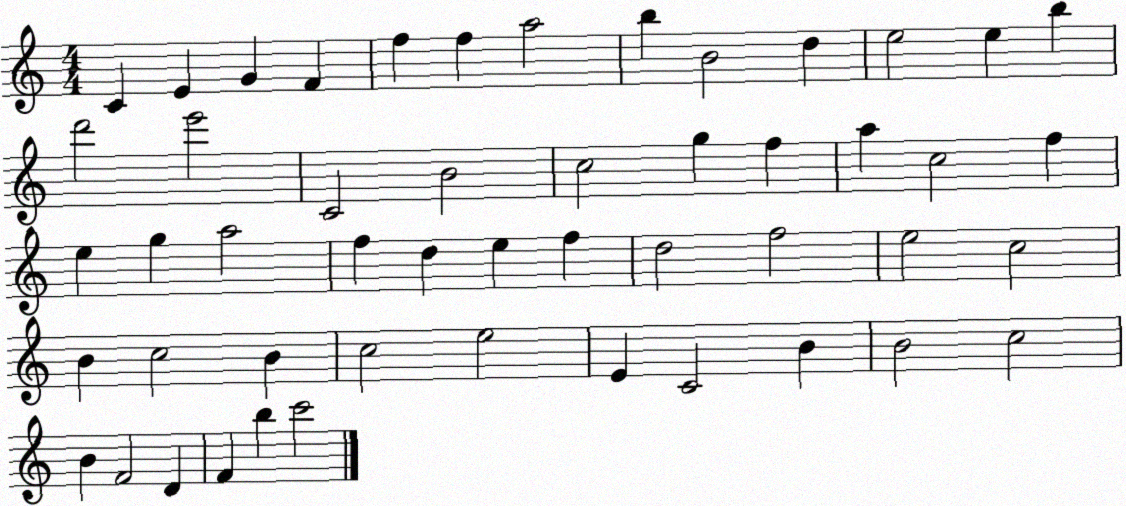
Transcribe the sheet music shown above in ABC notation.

X:1
T:
M:4/4
L:1/8
K:C
C2 E2 G2 F2 | f2 f2 a4 | b2 B4 d2 | e4 e2 b2 |
d'4 e'4 | C4 B4 | c4 g2 f2 | a2 c4 f2 |
e2 g2 a4 | f2 d2 e2 f2 | d4 f4 | e4 c4 |
B2 c4 B2 | c4 e4 | E2 C4 B2 | B4 c4 |
B2 F4 D2 | F2 b2 c'4 |]